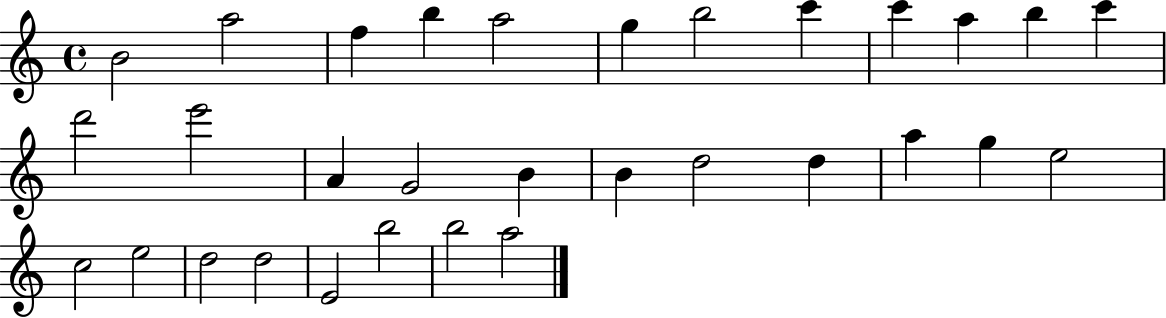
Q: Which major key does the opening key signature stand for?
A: C major